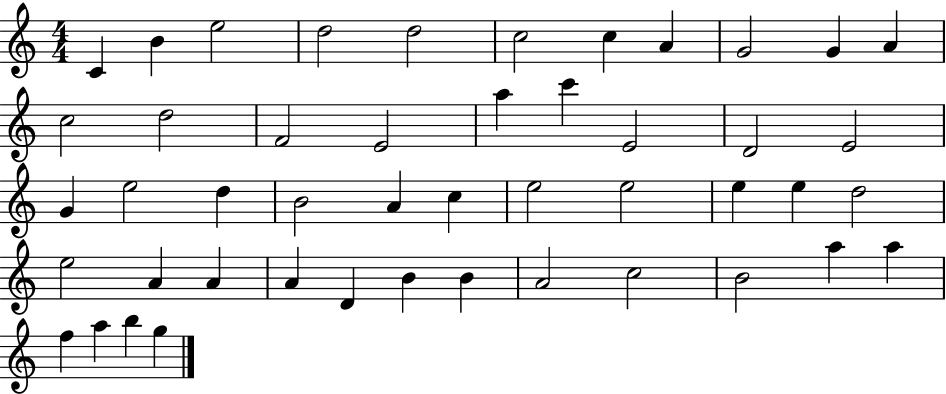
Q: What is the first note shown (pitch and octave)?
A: C4